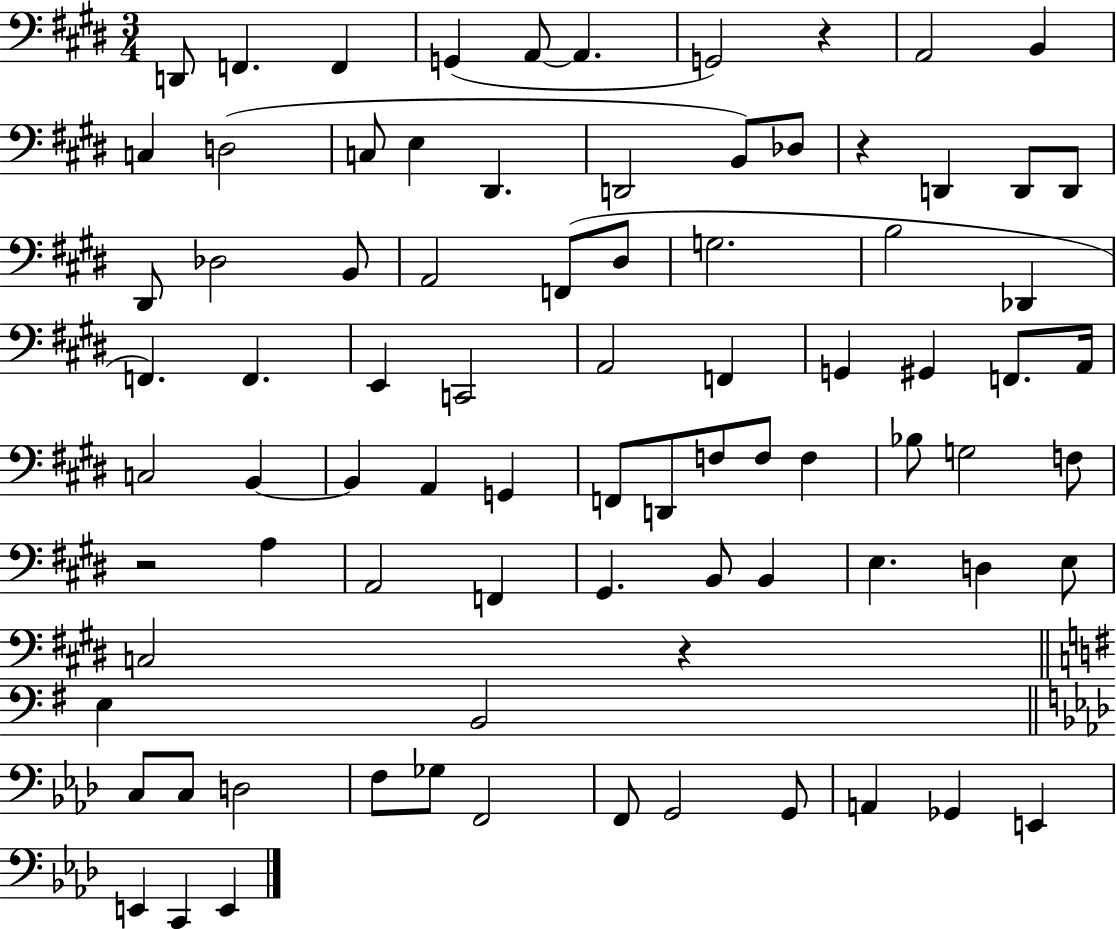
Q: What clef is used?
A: bass